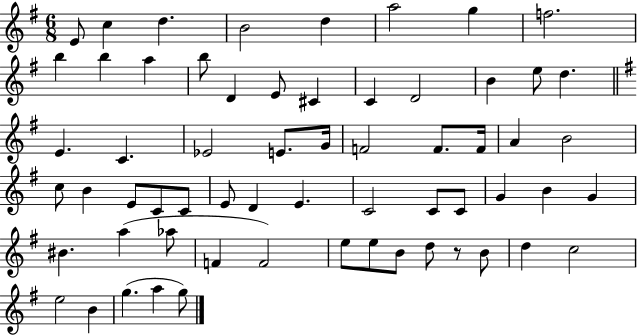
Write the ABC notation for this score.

X:1
T:
M:6/8
L:1/8
K:G
E c2 d3 | B4 d2 | a4 g2 | =f6 |
b2 b2 a2 | b D2 E ^C2 | C2 D4 | B2 e d3 ||
K:Em
E3 C3 | _E4 =E3/2 G/2 | =F4 =F3/2 =F/2 | A2 B4 |
c B2 E C C | E D2 E3 | C4 C C | G2 B2 G2 |
^B3 (a2 _a | =F2 =F4) | e e B d z B | d2 c4 |
e4 B2 | (g3 a2 g) |]